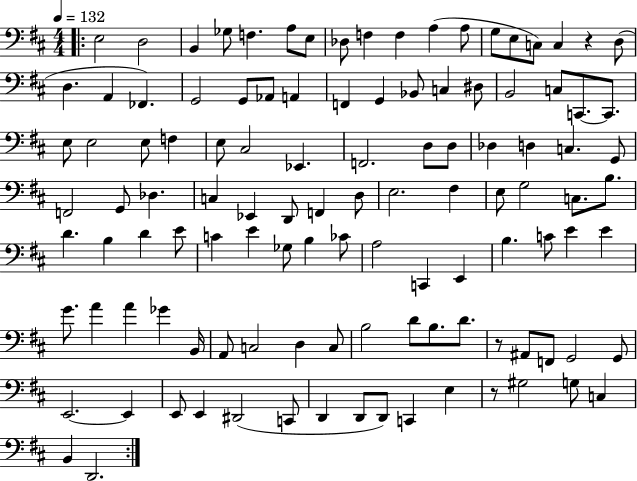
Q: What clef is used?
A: bass